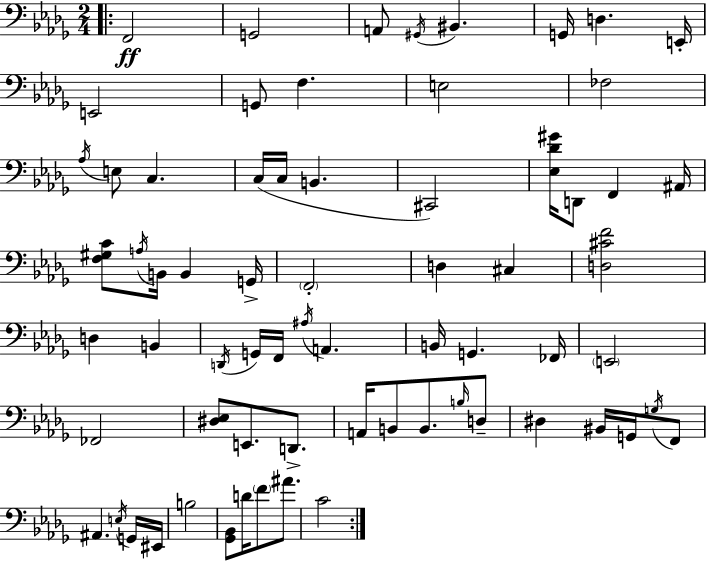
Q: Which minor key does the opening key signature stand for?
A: Bb minor